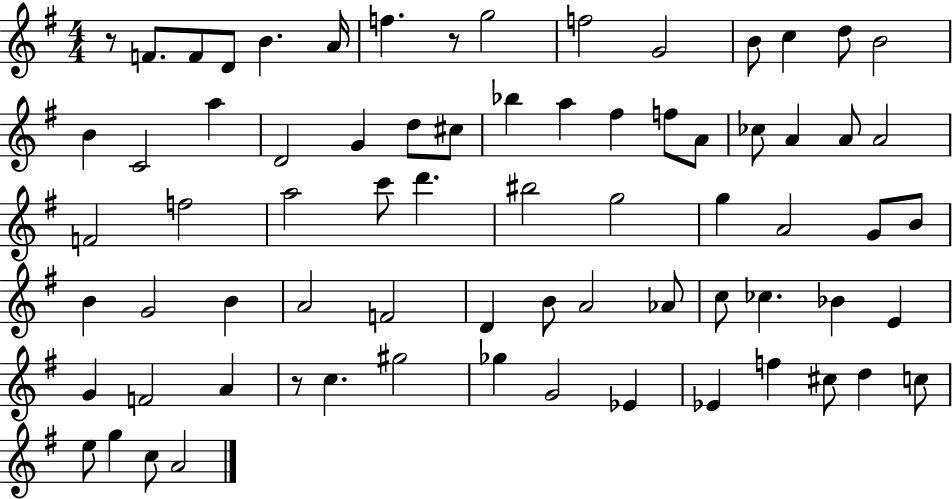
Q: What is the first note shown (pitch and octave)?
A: F4